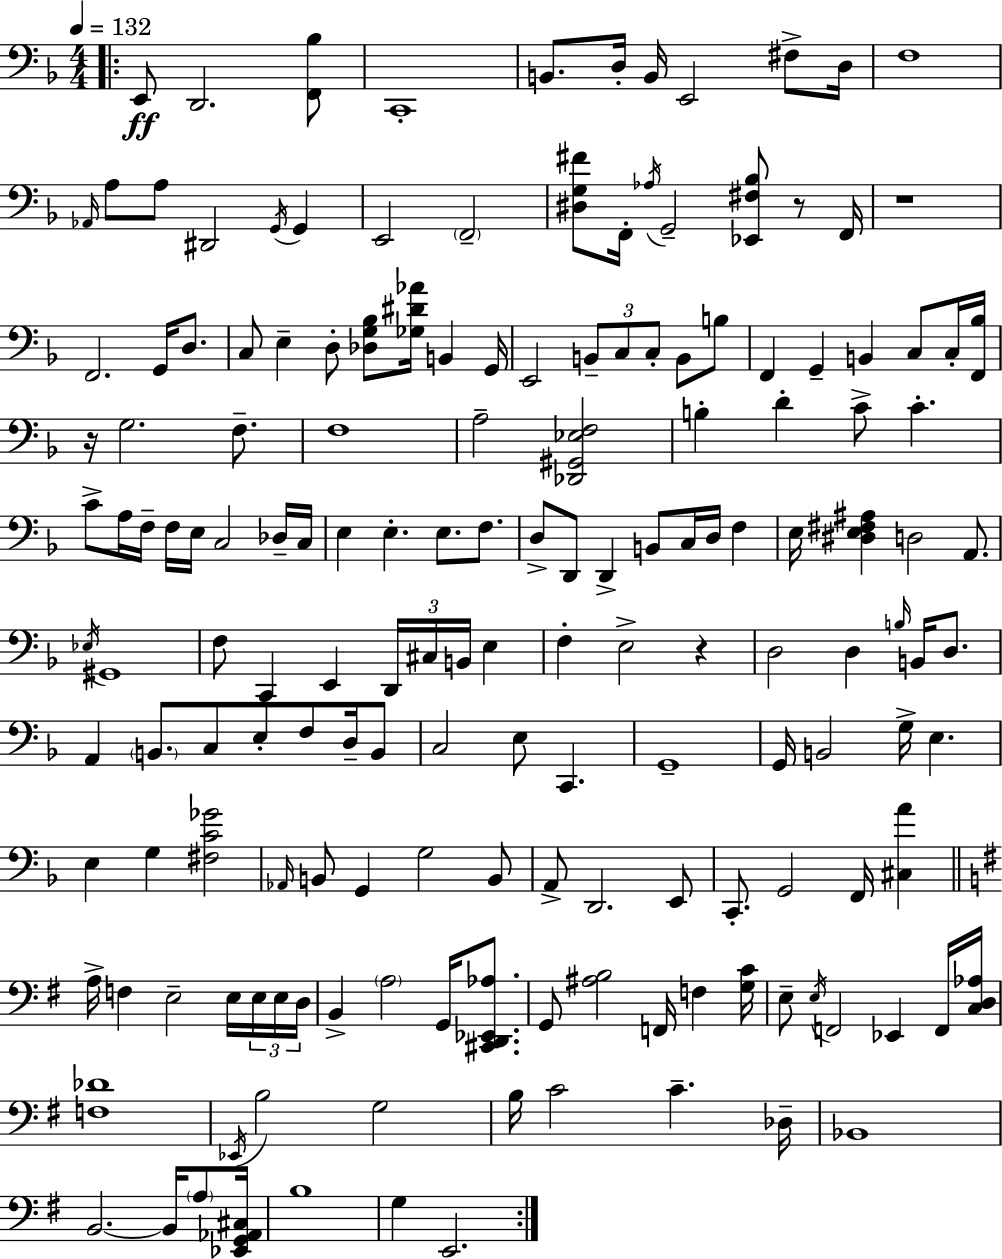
{
  \clef bass
  \numericTimeSignature
  \time 4/4
  \key d \minor
  \tempo 4 = 132
  \repeat volta 2 { \bar ".|:" e,8\ff d,2. <f, bes>8 | c,1-. | b,8. d16-. b,16 e,2 fis8-> d16 | f1 | \break \grace { aes,16 } a8 a8 dis,2 \acciaccatura { g,16 } g,4 | e,2 \parenthesize f,2-- | <dis g fis'>8 f,16-. \acciaccatura { aes16 } g,2-- <ees, fis bes>8 r8 f,16 | r1 | \break f,2. g,16 d8. | c8 e4-- d8-. <des g bes>8 <ges dis' aes'>16 b,4 g,16 | e,2 \tuplet 3/2 { b,8-- c8 c8-. } b,8 b8 | f,4 g,4-- b,4 c8 c16-. <f, bes>16 | \break r16 g2. f8.-- | f1 | a2-- <des, gis, ees f>2 | b4-. d'4-. c'8-> c'4.-. | \break c'8-> a16 f16-- f16 e16 c2 des16-- c16 | e4 e4.-. e8. f8. | d8-> d,8 d,4-> b,8 c16 d16 f4 | e16 <dis e fis ais>4 d2 a,8. | \break \acciaccatura { ees16 } gis,1 | f8 c,4 e,4 \tuplet 3/2 { d,16 cis16 b,16 } e4 | f4-. e2-> r4 | d2 d4 \grace { b16 } b,16 d8. | \break a,4 \parenthesize b,8. c8 e8-. f8 d16-- b,8 | c2 e8 c,4. | g,1-- | g,16 b,2 g16-> e4. | \break e4 g4 <fis c' ges'>2 | \grace { aes,16 } b,8 g,4 g2 b,8 | a,8-> d,2. e,8 | c,8.-. g,2 f,16 <cis a'>4 | \break \bar "||" \break \key g \major a16-> f4 e2-- e16 \tuplet 3/2 { e16 e16 d16 } | b,4-> \parenthesize a2 g,16 <cis, d, ees, aes>8. | g,8 <ais b>2 f,16 f4 <g c'>16 | e8-- \acciaccatura { e16 } f,2 ees,4 f,16 <c d aes>16 | \break <f des'>1 | \acciaccatura { ees,16 } b2 g2 | b16 c'2 c'4.-- des16-- | bes,1 | \break b,2.~ b,16 \parenthesize a8 <ees, g, aes, cis>16 | b1 | g4 e,2. | }
}